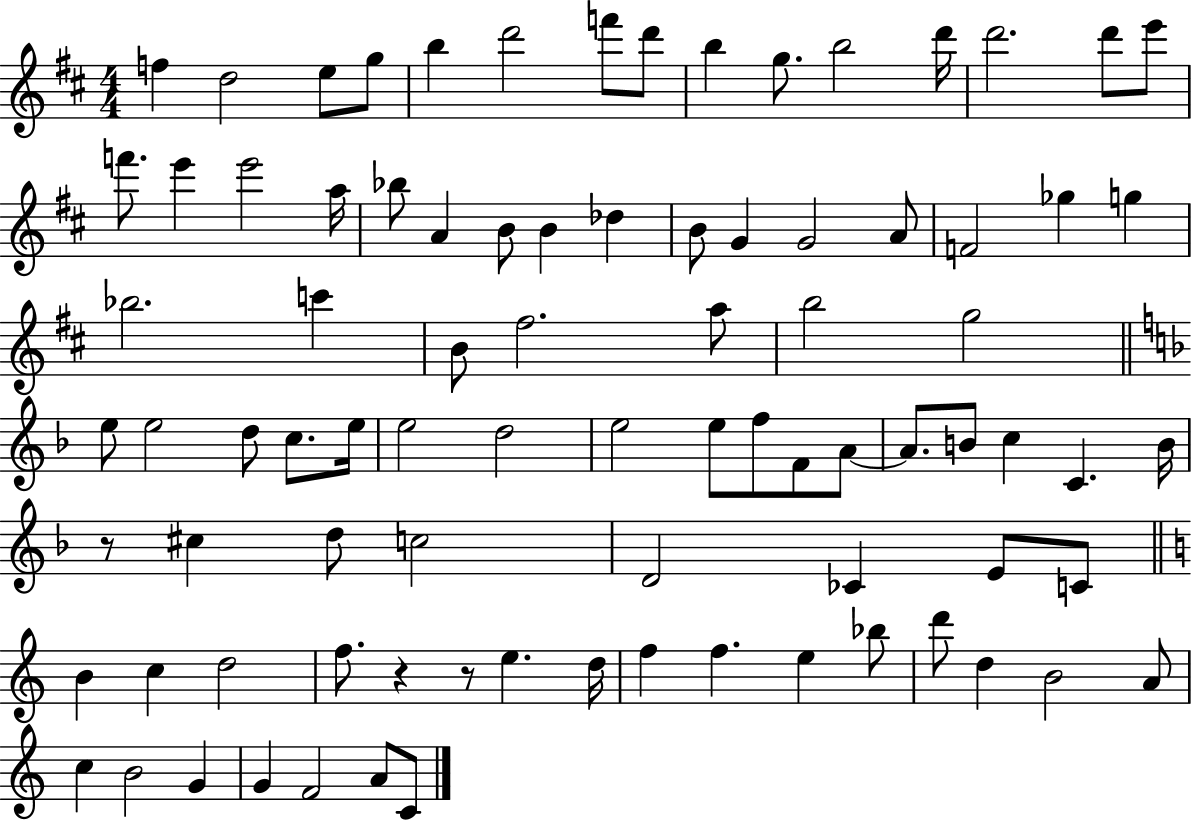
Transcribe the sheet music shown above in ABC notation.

X:1
T:
M:4/4
L:1/8
K:D
=f2 d4 e g | b2 d'4 =f' d' | b2 g3/2 b4 d'/2 | d'6 d' e' |
=f'3/2 e'2 e'4 a/2 | _b A2 =B =B2 _d2 | B G2 G4 A | =F4 _g2 =g2 |
_b6 =c'2 | B f6 a | b4 g4 ||
K:F
e e4 d c3/2 e/2 | e4 d4 | e4 e f F A- | A3/2 =B c2 C3 =B/2 |
z ^c2 d =c4 | D4 _C2 E =C ||
K:C
B2 c2 d4 | f3/2 z2 z e3 d/2 | f2 f3 e2 _b | d' d2 B4 A |
c2 B4 G2 | G2 F4 A C |]